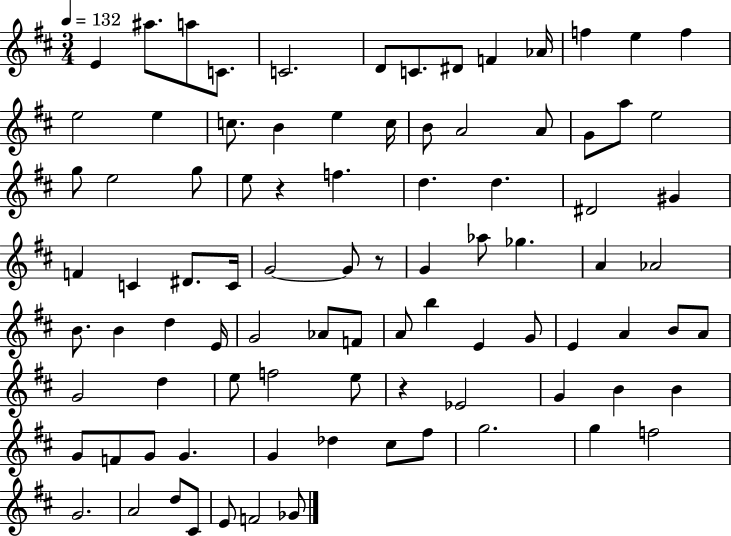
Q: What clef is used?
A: treble